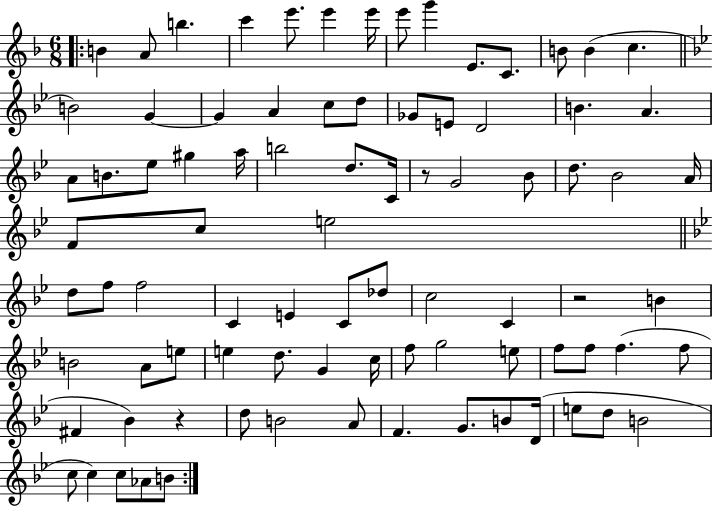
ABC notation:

X:1
T:
M:6/8
L:1/8
K:F
|: =B2 A =b3 | c'2 e'3/2 e'2 e'/2 | e' g'2 E3/2 C3/2 | =B (=B2 c3 ||
K:Bb
=B4) G2- | G2 A2 c d | _G =E D4 | =B3 A3 |
A =B3/2 e ^g2 a/2 | =b4 d3/2 C/2 | z G4 B | d3/2 B4 A/2 |
F c =e4 ||
K:Bb
d f f4 | C2 =E2 C _d | c4 C2 | z4 =B2 |
=B4 A =e | =e2 d3/2 G2 c/2 | f g4 =e | f f (f3 f |
^F2 B2) z2 | d =B4 A | F3 G3/2 =B (D/2 | =e d =B4 |
c c2) c _A =B :|